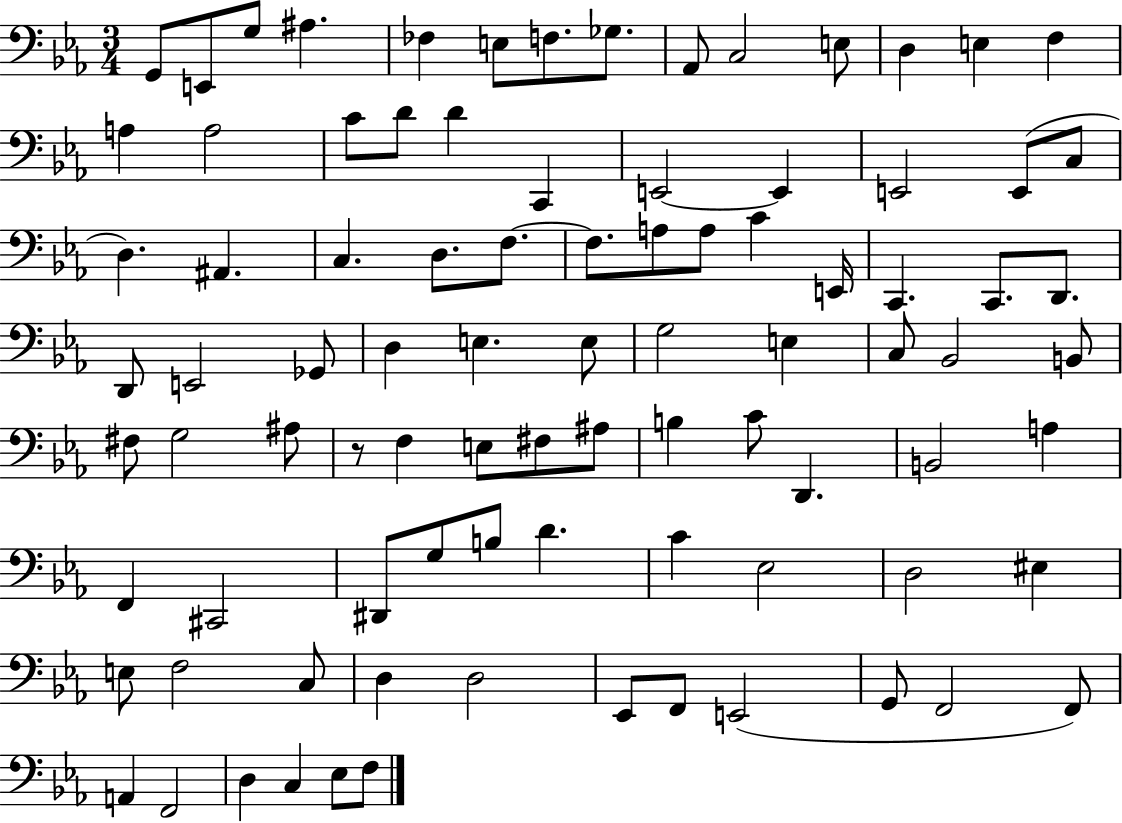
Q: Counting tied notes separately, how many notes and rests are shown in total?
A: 89